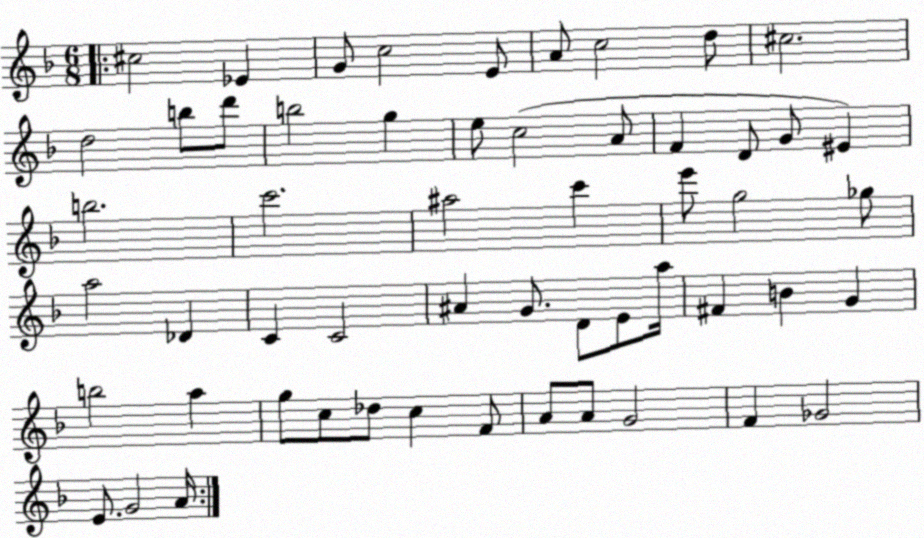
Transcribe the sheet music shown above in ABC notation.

X:1
T:
M:6/8
L:1/8
K:F
|: ^c4 _E2 | G c4 E | A c4 d | ^c6 |
d4 =b d' | =b4 g2 | e (c4 A | F2 D G ^E2) |
=b6 | c'6 | ^a4 c'2 | e' g4 _g |
a4 _D2 | C2 C4 | ^A2 G3/2 D E =a/2 | ^F2 =B2 G2 |
=b4 a2 | g c _d c2 F | A A G4 | F2 _G4 |
E3/2 G4 A/2 :|